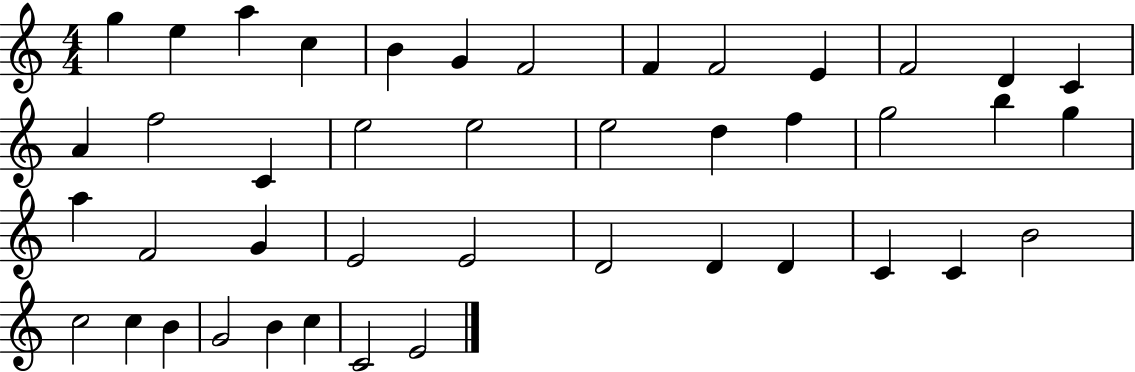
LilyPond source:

{
  \clef treble
  \numericTimeSignature
  \time 4/4
  \key c \major
  g''4 e''4 a''4 c''4 | b'4 g'4 f'2 | f'4 f'2 e'4 | f'2 d'4 c'4 | \break a'4 f''2 c'4 | e''2 e''2 | e''2 d''4 f''4 | g''2 b''4 g''4 | \break a''4 f'2 g'4 | e'2 e'2 | d'2 d'4 d'4 | c'4 c'4 b'2 | \break c''2 c''4 b'4 | g'2 b'4 c''4 | c'2 e'2 | \bar "|."
}